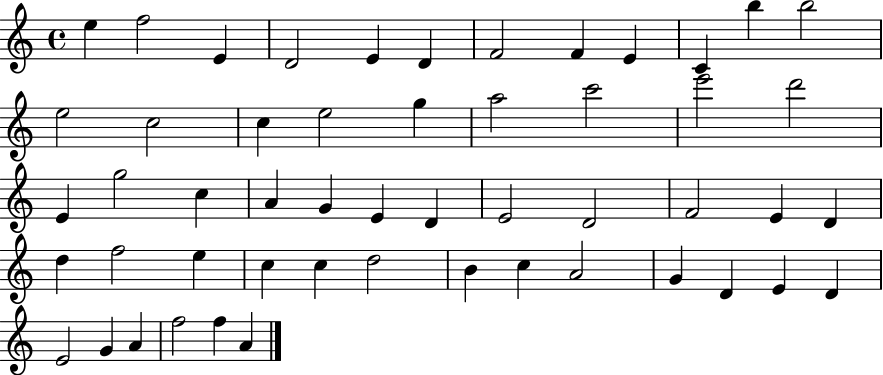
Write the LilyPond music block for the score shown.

{
  \clef treble
  \time 4/4
  \defaultTimeSignature
  \key c \major
  e''4 f''2 e'4 | d'2 e'4 d'4 | f'2 f'4 e'4 | c'4 b''4 b''2 | \break e''2 c''2 | c''4 e''2 g''4 | a''2 c'''2 | e'''2 d'''2 | \break e'4 g''2 c''4 | a'4 g'4 e'4 d'4 | e'2 d'2 | f'2 e'4 d'4 | \break d''4 f''2 e''4 | c''4 c''4 d''2 | b'4 c''4 a'2 | g'4 d'4 e'4 d'4 | \break e'2 g'4 a'4 | f''2 f''4 a'4 | \bar "|."
}